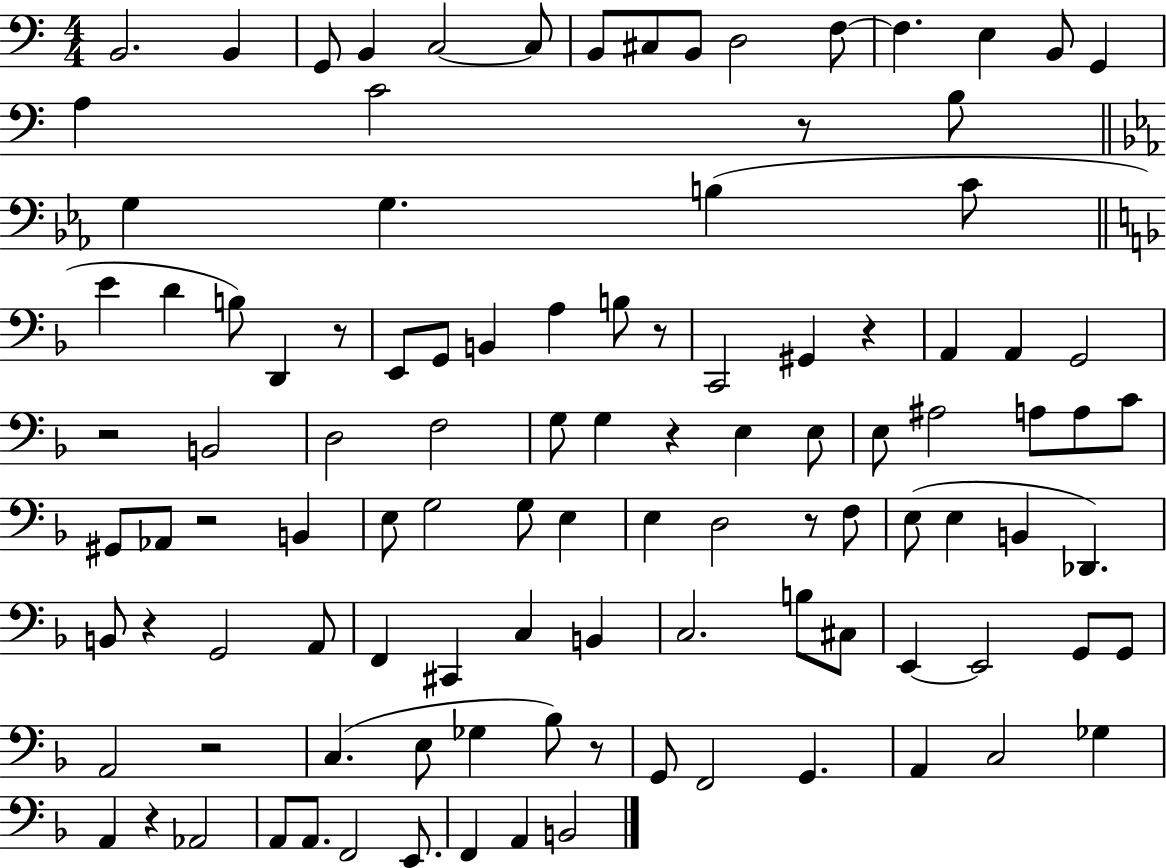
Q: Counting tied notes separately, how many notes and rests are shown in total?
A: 108